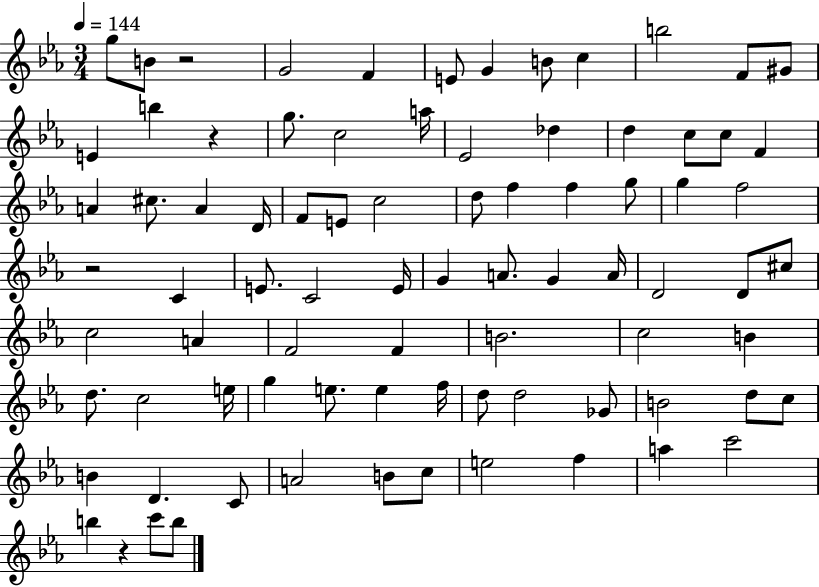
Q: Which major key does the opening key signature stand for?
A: Eb major